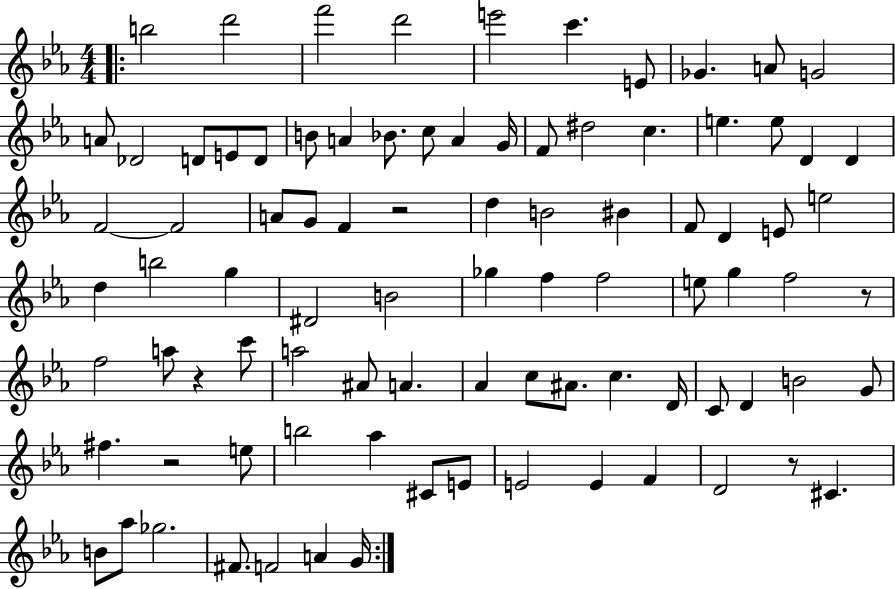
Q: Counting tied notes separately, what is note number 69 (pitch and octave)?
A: B5